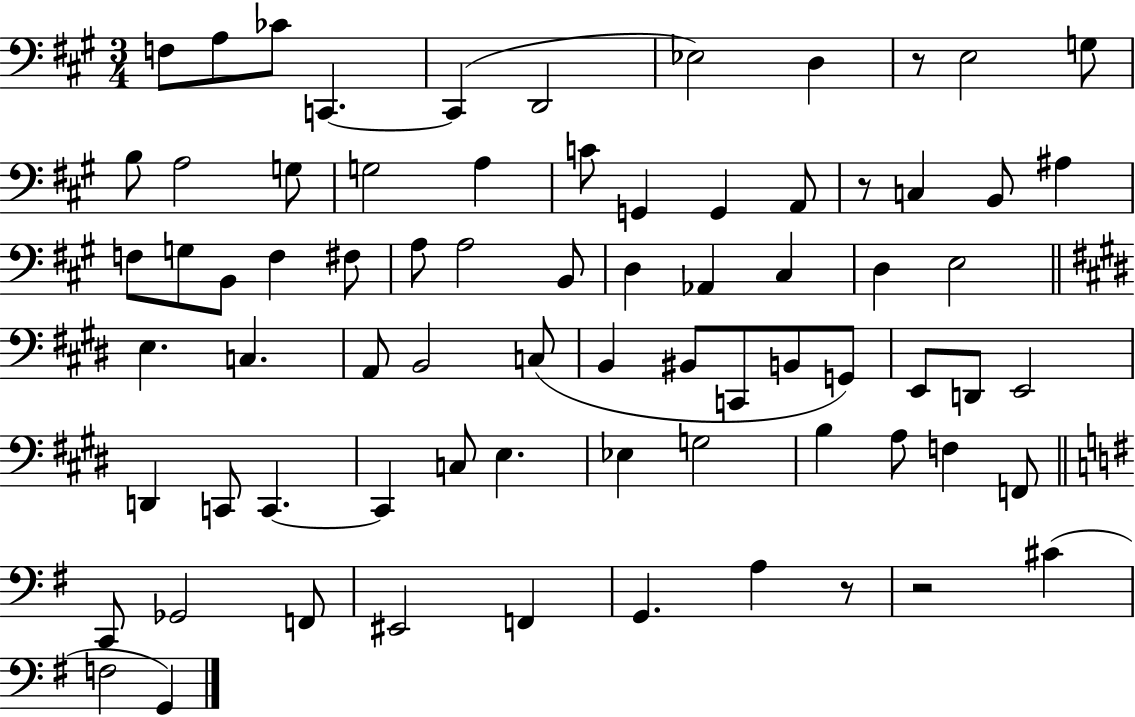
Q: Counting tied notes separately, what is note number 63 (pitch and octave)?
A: F2